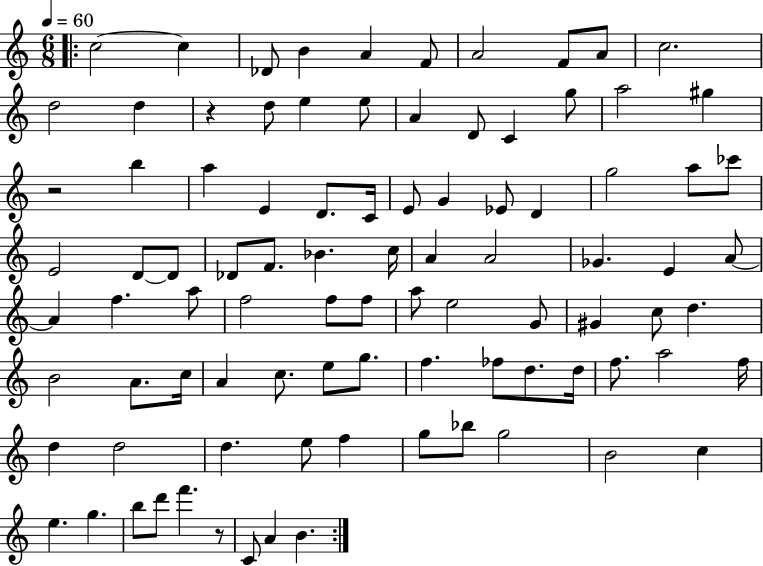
X:1
T:
M:6/8
L:1/8
Q:1/4=60
K:C
|: c4- c2 | _D B2 A2 F | A4 F A | c6 |
d4 d2 | z2 d e2 e | A2 D C2 g | a4 ^g2 |
z4 b2 | a2 E2 D3/2 C/2 | E G2 _E D2 | g4 a _c' |
E4 D- D | _D F3/2 _B3 c/2 | A2 A4 | _G3 E2 A- |
A2 f3 a | f4 f f | a e4 G | ^G2 c d3 |
B4 A3/2 c/2 | A2 c3/2 e g3/2 | f3 _f d3/2 d/2 | f3/2 a4 f/2 |
d2 d4 | d3 e f2 | g _b g4 | B4 c2 |
e3 g3 | b d' f'3 z | C A2 B3 :|